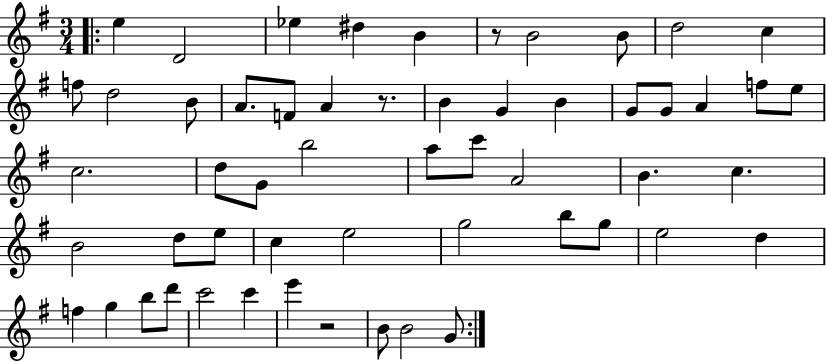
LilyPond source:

{
  \clef treble
  \numericTimeSignature
  \time 3/4
  \key g \major
  \repeat volta 2 { \bar ".|:" e''4 d'2 | ees''4 dis''4 b'4 | r8 b'2 b'8 | d''2 c''4 | \break f''8 d''2 b'8 | a'8. f'8 a'4 r8. | b'4 g'4 b'4 | g'8 g'8 a'4 f''8 e''8 | \break c''2. | d''8 g'8 b''2 | a''8 c'''8 a'2 | b'4. c''4. | \break b'2 d''8 e''8 | c''4 e''2 | g''2 b''8 g''8 | e''2 d''4 | \break f''4 g''4 b''8 d'''8 | c'''2 c'''4 | e'''4 r2 | b'8 b'2 g'8 | \break }
}